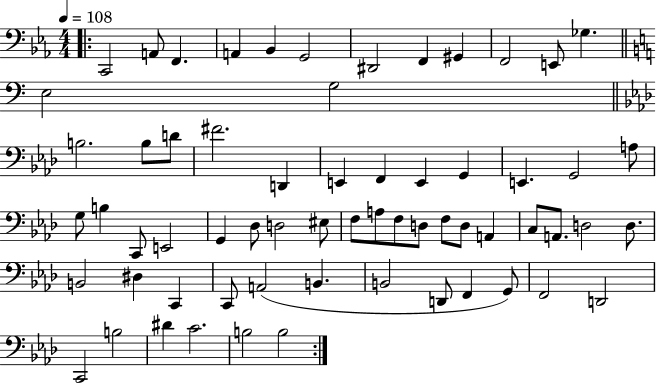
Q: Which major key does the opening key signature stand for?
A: Eb major